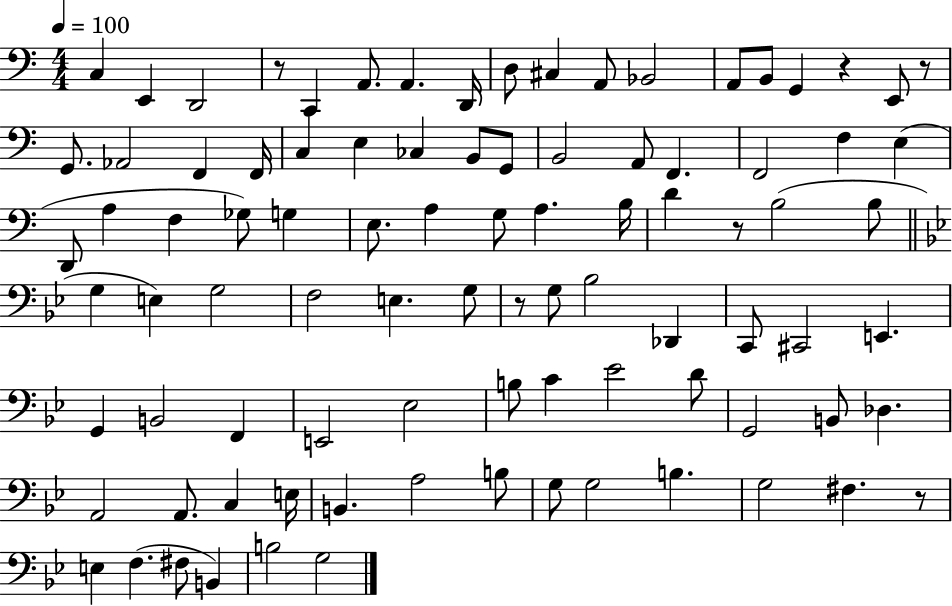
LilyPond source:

{
  \clef bass
  \numericTimeSignature
  \time 4/4
  \key c \major
  \tempo 4 = 100
  c4 e,4 d,2 | r8 c,4 a,8. a,4. d,16 | d8 cis4 a,8 bes,2 | a,8 b,8 g,4 r4 e,8 r8 | \break g,8. aes,2 f,4 f,16 | c4 e4 ces4 b,8 g,8 | b,2 a,8 f,4. | f,2 f4 e4( | \break d,8 a4 f4 ges8) g4 | e8. a4 g8 a4. b16 | d'4 r8 b2( b8 | \bar "||" \break \key g \minor g4 e4) g2 | f2 e4. g8 | r8 g8 bes2 des,4 | c,8 cis,2 e,4. | \break g,4 b,2 f,4 | e,2 ees2 | b8 c'4 ees'2 d'8 | g,2 b,8 des4. | \break a,2 a,8. c4 e16 | b,4. a2 b8 | g8 g2 b4. | g2 fis4. r8 | \break e4 f4.( fis8 b,4) | b2 g2 | \bar "|."
}